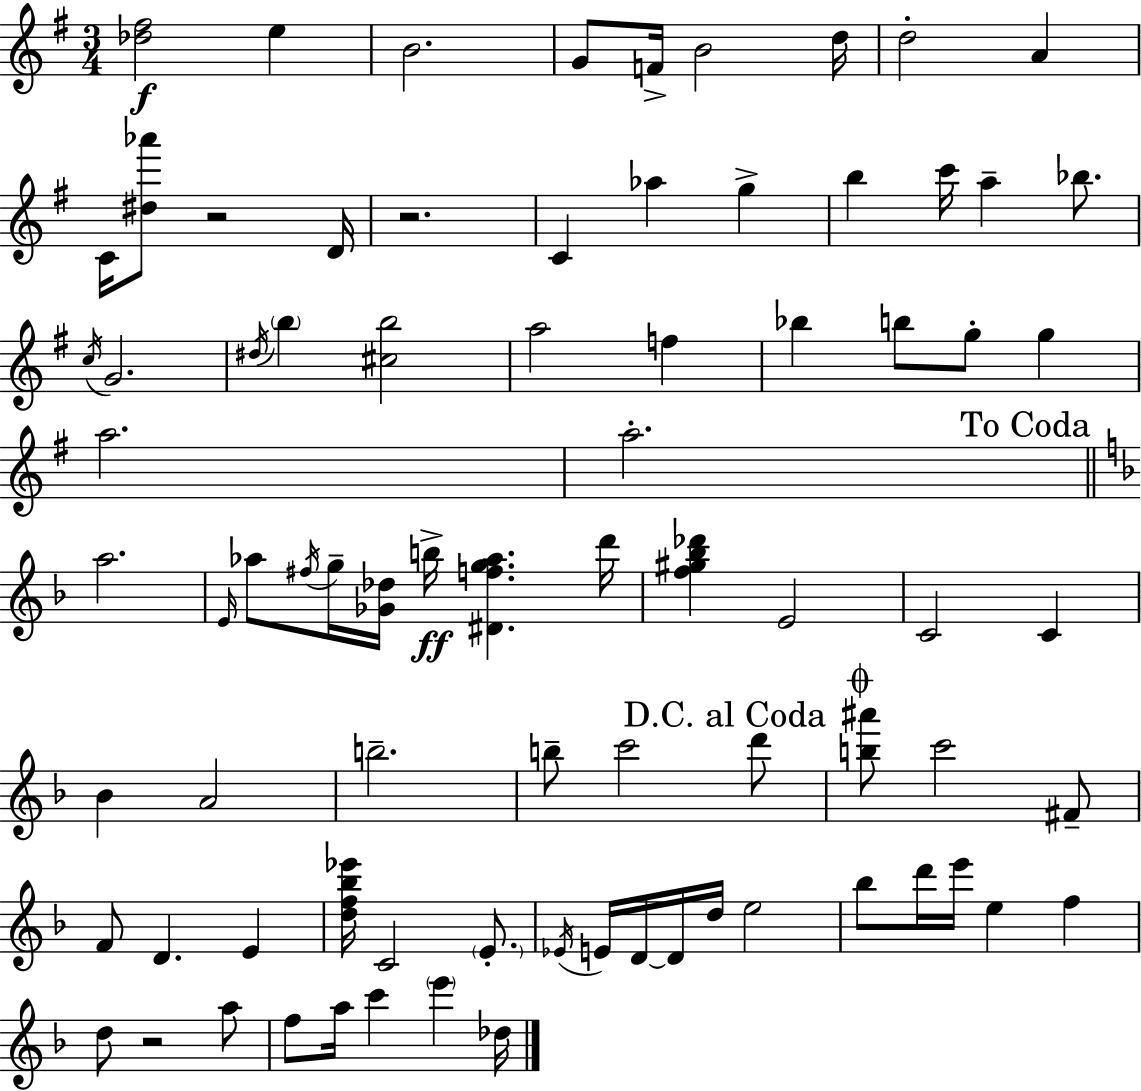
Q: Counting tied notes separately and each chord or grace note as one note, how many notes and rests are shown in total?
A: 81